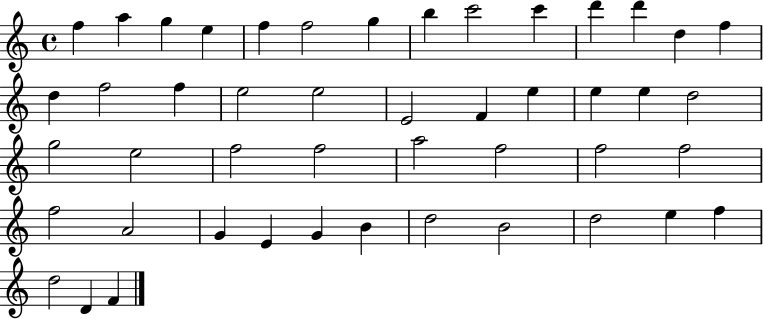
F5/q A5/q G5/q E5/q F5/q F5/h G5/q B5/q C6/h C6/q D6/q D6/q D5/q F5/q D5/q F5/h F5/q E5/h E5/h E4/h F4/q E5/q E5/q E5/q D5/h G5/h E5/h F5/h F5/h A5/h F5/h F5/h F5/h F5/h A4/h G4/q E4/q G4/q B4/q D5/h B4/h D5/h E5/q F5/q D5/h D4/q F4/q